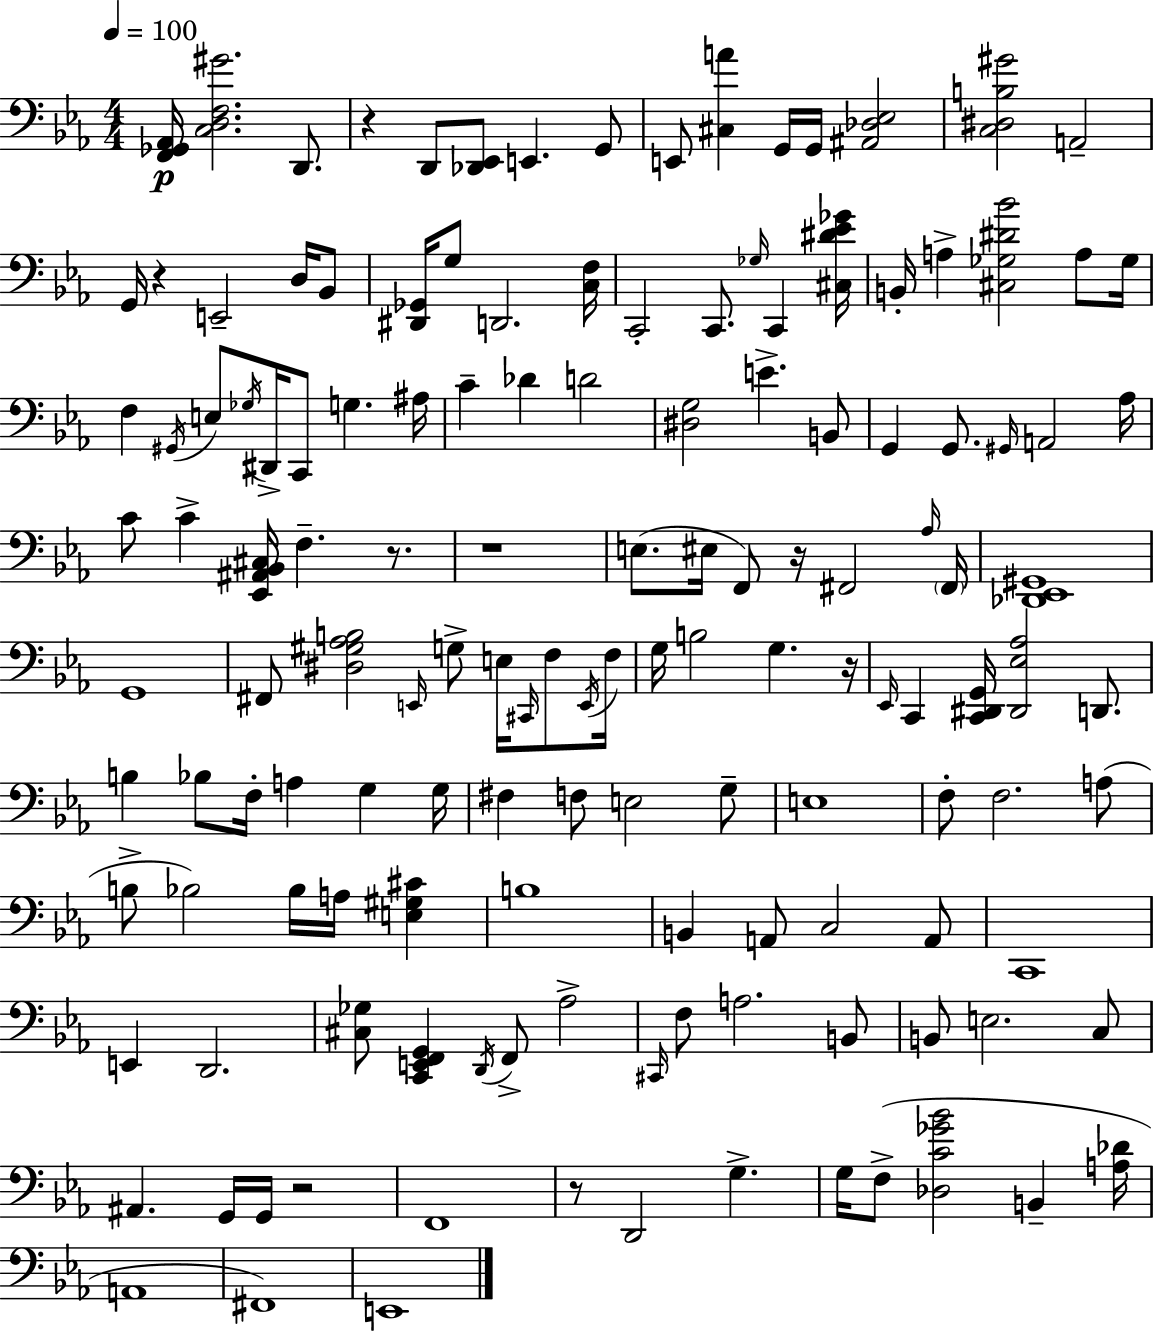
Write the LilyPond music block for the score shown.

{
  \clef bass
  \numericTimeSignature
  \time 4/4
  \key ees \major
  \tempo 4 = 100
  <f, ges, aes,>16\p <c d f gis'>2. d,8. | r4 d,8 <des, ees,>8 e,4. g,8 | e,8 <cis a'>4 g,16 g,16 <ais, des ees>2 | <c dis b gis'>2 a,2-- | \break g,16 r4 e,2-- d16 bes,8 | <dis, ges,>16 g8 d,2. <c f>16 | c,2-. c,8. \grace { ges16 } c,4 <cis dis' ees' ges'>16 | b,16-. a4-> <cis ges dis' bes'>2 a8 ges16 | \break f4 \acciaccatura { gis,16 } e8 \acciaccatura { ges16 } dis,16-> c,8 g4. ais16 | c'4-- des'4 d'2 | <dis g>2 e'4.-> b,8 | g,4 g,8. \grace { gis,16 } a,2 aes16 | \break c'8 c'4-> <ees, ais, bes, cis>16 f4.-- r8. | r1 | e8.( eis16 f,8) r16 fis,2 \grace { aes16 } \parenthesize fis,16 | <des, ees, gis,>1 | \break g,1 | fis,8 <dis gis aes b>2 \grace { e,16 } g8-> e16 \grace { cis,16 } f8 \acciaccatura { e,16 } f16 | g16 b2 g4. r16 | \grace { ees,16 } c,4 <c, dis, g,>16 <dis, ees aes>2 d,8. | \break b4 bes8 f16-. a4 g4 g16 | fis4 f8 e2 g8-- | e1 | f8-. f2. a8( | \break b8-> bes2) bes16 a16 <e gis cis'>4 | b1 | b,4 a,8 c2 a,8 | c,1 | \break e,4 d,2. | <cis ges>8 <c, e, f, g,>4 \acciaccatura { d,16 } f,8-> aes2-> | \grace { cis,16 } f8 a2. b,8 | b,8 e2. c8 | \break ais,4. g,16 g,16 r2 | f,1 | r8 d,2 g4.-> | g16 f8->( <des c' ges' bes'>2 b,4-- <a des'>16 | \break a,1 | fis,1) | e,1 | \bar "|."
}